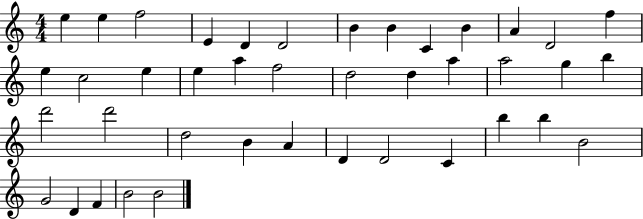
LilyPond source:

{
  \clef treble
  \numericTimeSignature
  \time 4/4
  \key c \major
  e''4 e''4 f''2 | e'4 d'4 d'2 | b'4 b'4 c'4 b'4 | a'4 d'2 f''4 | \break e''4 c''2 e''4 | e''4 a''4 f''2 | d''2 d''4 a''4 | a''2 g''4 b''4 | \break d'''2 d'''2 | d''2 b'4 a'4 | d'4 d'2 c'4 | b''4 b''4 b'2 | \break g'2 d'4 f'4 | b'2 b'2 | \bar "|."
}